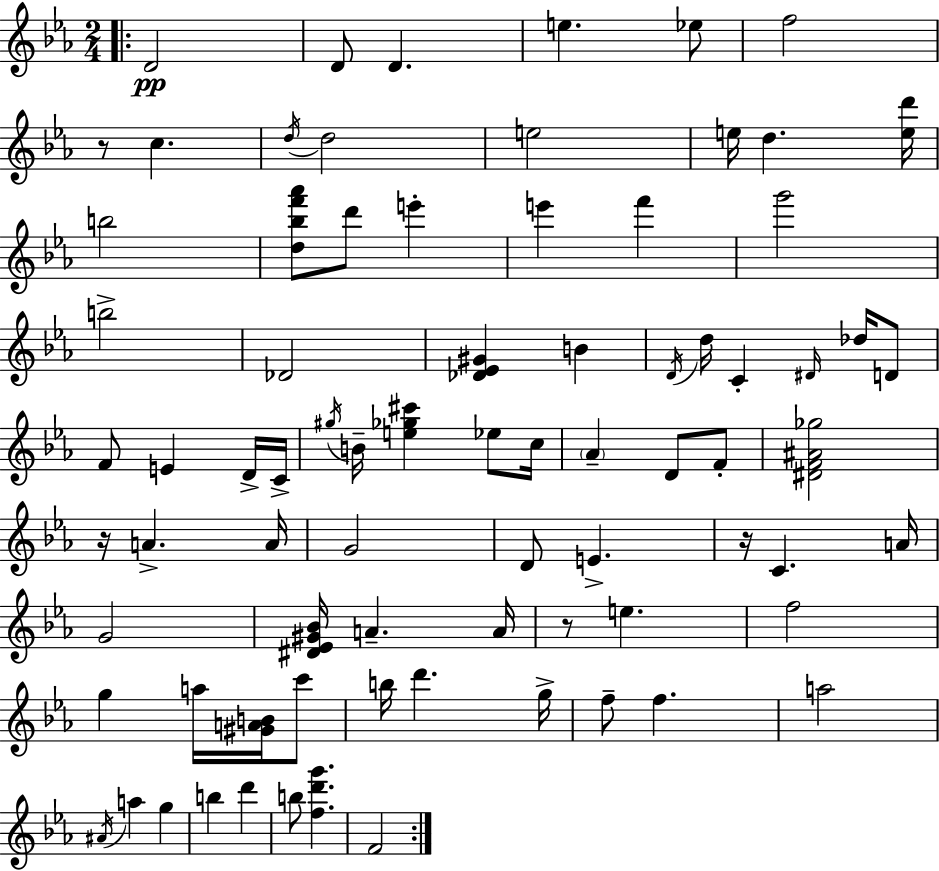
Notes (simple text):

D4/h D4/e D4/q. E5/q. Eb5/e F5/h R/e C5/q. {D5/s} D5/h E5/h E5/s D5/q. [E5,D6]/s B5/h [D5,Bb5,F6,Ab6]/e D6/e E6/q E6/q F6/q G6/h B5/h Db4/h [Db4,Eb4,G#4]/q B4/q {D4/s} D5/s C4/q {D#4/s} Db5/s D4/e F4/e E4/q D4/s C4/s {G#5/s} B4/s [E5,Gb5,C#6]/q Eb5/e C5/s Ab4/q D4/e F4/e [D#4,F4,A#4,Gb5]/h R/s A4/q. A4/s G4/h D4/e E4/q. R/s C4/q. A4/s G4/h [D#4,Eb4,G#4,Bb4]/s A4/q. A4/s R/e E5/q. F5/h G5/q A5/s [G#4,A4,B4]/s C6/e B5/s D6/q. G5/s F5/e F5/q. A5/h {A#4/s} A5/q G5/q B5/q D6/q B5/e [F5,D6,G6]/q. F4/h